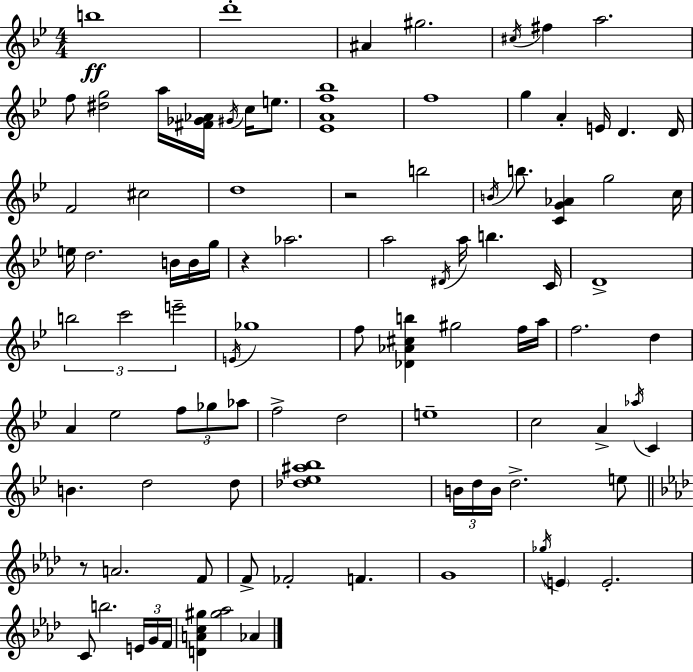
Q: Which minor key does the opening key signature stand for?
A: G minor